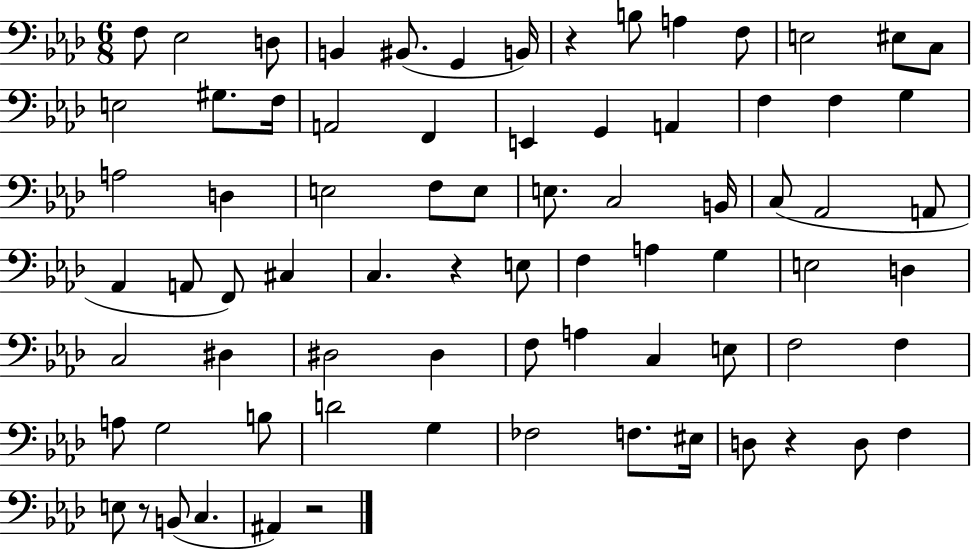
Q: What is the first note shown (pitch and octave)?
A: F3